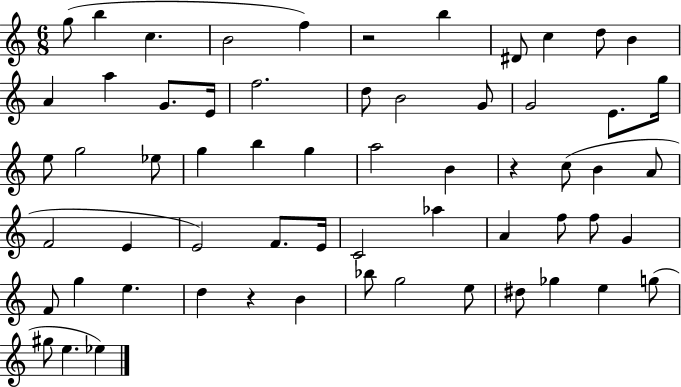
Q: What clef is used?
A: treble